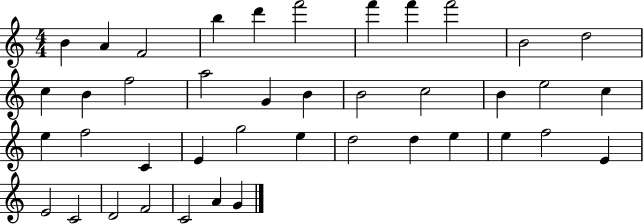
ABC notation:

X:1
T:
M:4/4
L:1/8
K:C
B2 A2 F4 | b2 d'2 f'4 | f'2 f'2 f'4 | B4 d4 |
c2 B2 f4 | a4 G2 B2 | B4 c4 | B2 e4 c2 |
e2 f4 C2 | E2 g4 e2 | d4 d2 e2 | e2 f4 E2 |
E4 C4 | D4 F4 | C4 A2 G2 |]